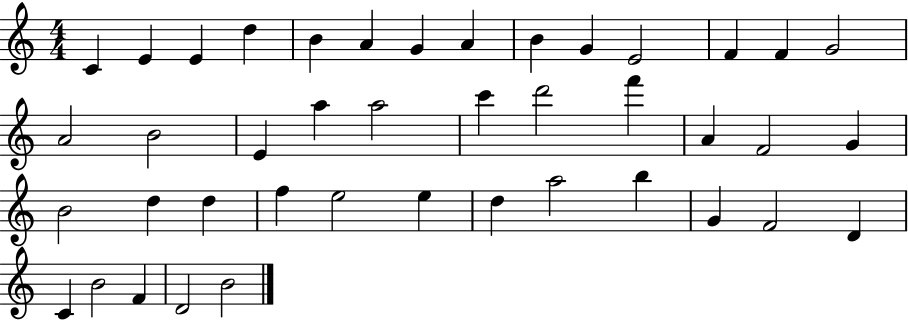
C4/q E4/q E4/q D5/q B4/q A4/q G4/q A4/q B4/q G4/q E4/h F4/q F4/q G4/h A4/h B4/h E4/q A5/q A5/h C6/q D6/h F6/q A4/q F4/h G4/q B4/h D5/q D5/q F5/q E5/h E5/q D5/q A5/h B5/q G4/q F4/h D4/q C4/q B4/h F4/q D4/h B4/h